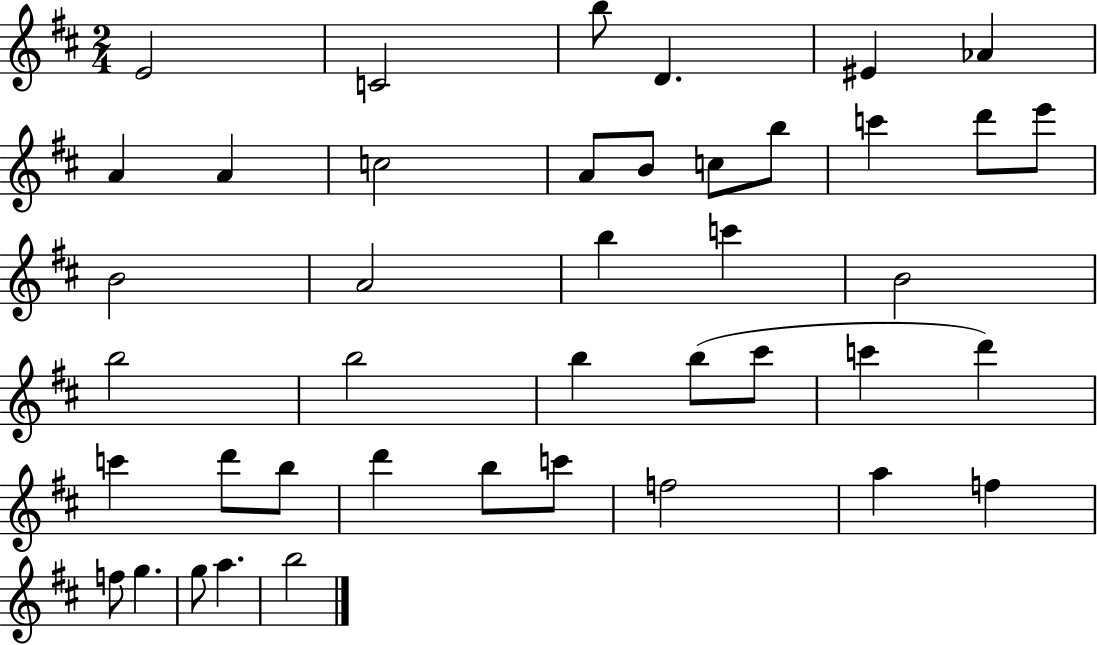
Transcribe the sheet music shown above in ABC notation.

X:1
T:
M:2/4
L:1/8
K:D
E4 | =C4 | b D3 | ^E2 _A2 |
A2 A2 | =c4 | A B =c b | =c'2 d' e' |
B4 | A4 | b2 =c'2 | B4 |
b4 | b4 | b2 (b c' | =c'2 d'2) |
=c'2 d' b | d'2 b =c' | =f4 | a2 =f2 |
=f g3 | g a3 | b4 |]